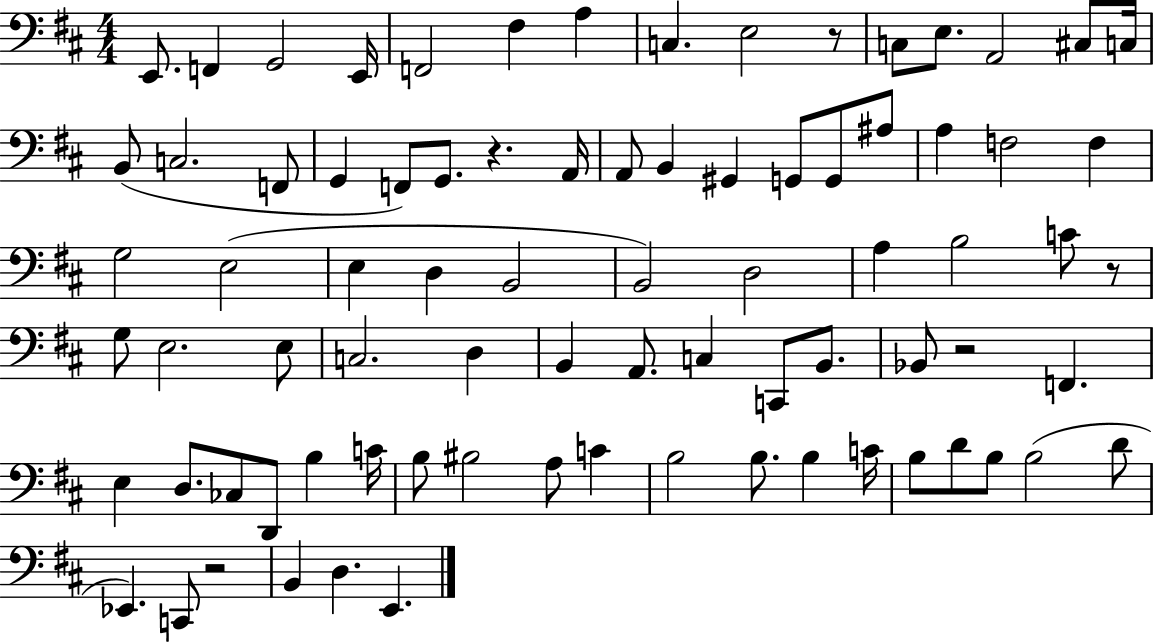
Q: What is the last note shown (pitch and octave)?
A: E2